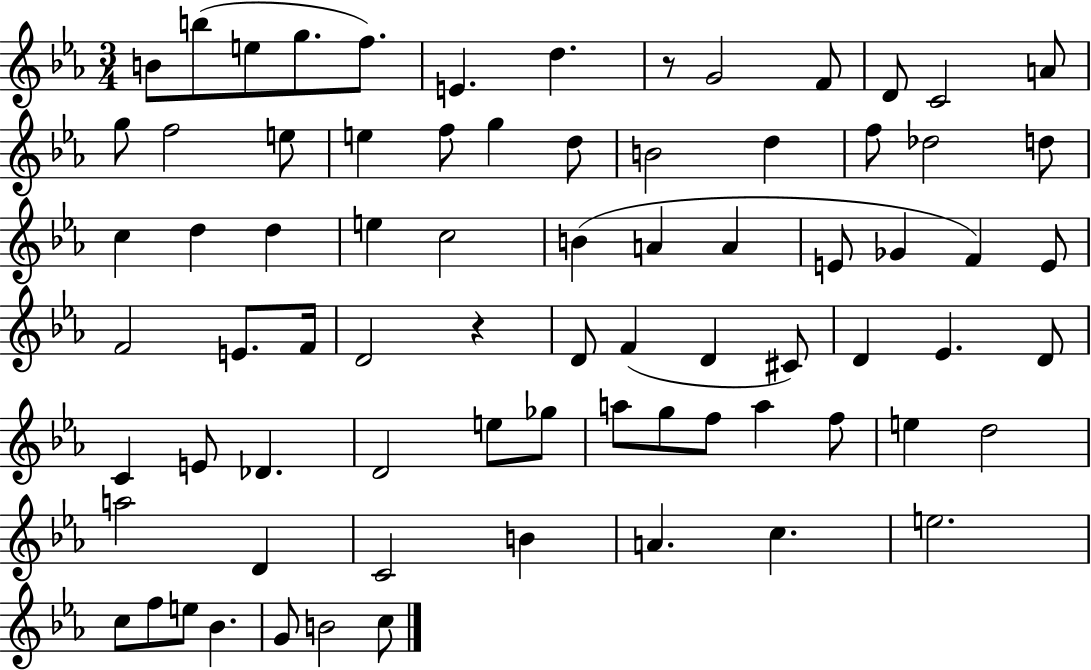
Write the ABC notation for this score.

X:1
T:
M:3/4
L:1/8
K:Eb
=B (=b =e g3/2 f3/2) | =E3 d3 | z G4 F | D C4 =A |
g f4 =e | =e2 f g2 d | =B4 d2 | f _d4 =d |
c2 d2 d2 | =e2 c4 | (=B2 =A2 =A2 | =E _G2 F2) =E |
F4 =E3/2 F/2 | D4 z2 | D (F2 D2 ^C) | D2 E3 D |
C2 =E _D3 | D4 =e _g | =a g f =a2 f | =e2 d4 |
=a4 D2 | C4 =B2 | =A3 c3 | =e6 |
c f =e B3 | G =B4 c |]